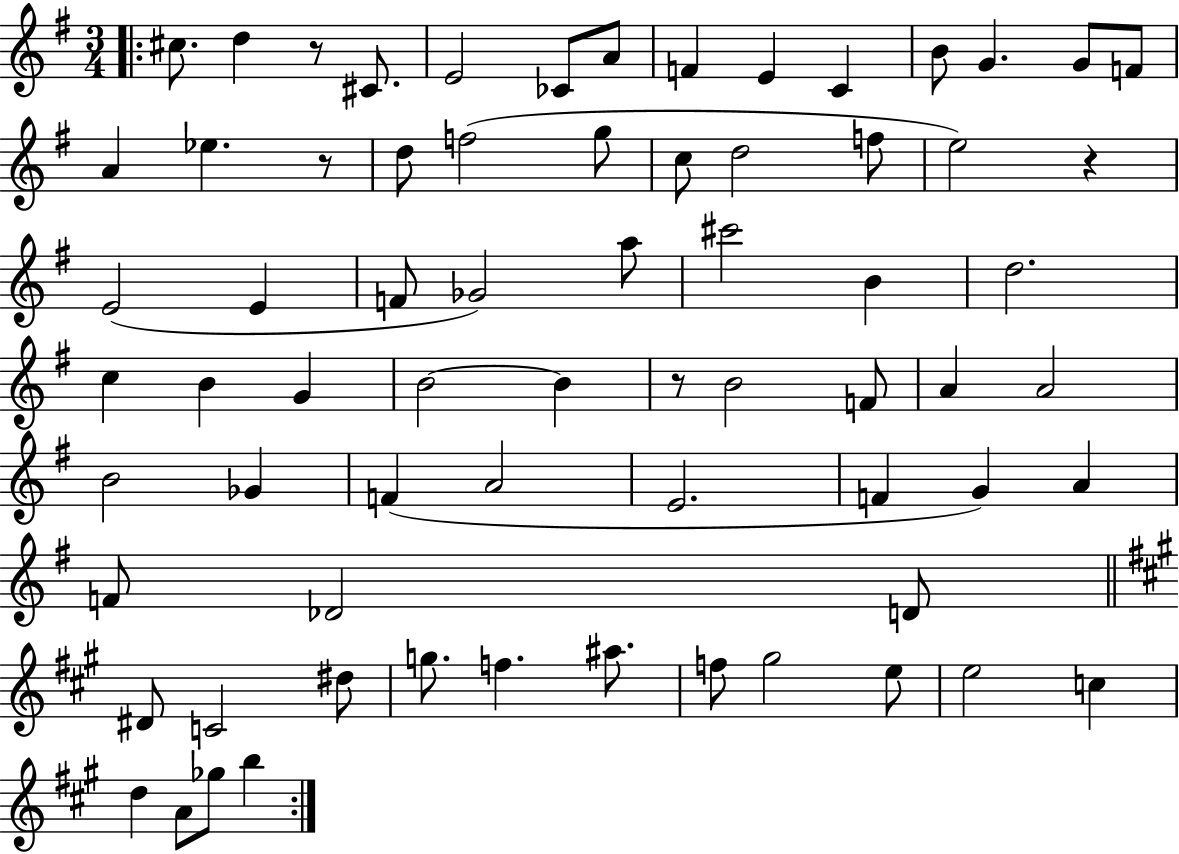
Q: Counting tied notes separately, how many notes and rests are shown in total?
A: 69